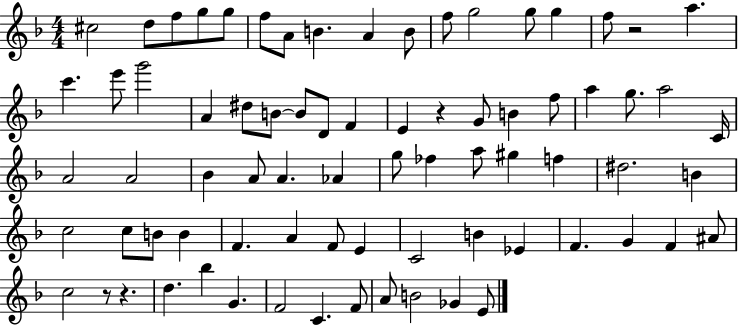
C#5/h D5/e F5/e G5/e G5/e F5/e A4/e B4/q. A4/q B4/e F5/e G5/h G5/e G5/q F5/e R/h A5/q. C6/q. E6/e G6/h A4/q D#5/e B4/e B4/e D4/e F4/q E4/q R/q G4/e B4/q F5/e A5/q G5/e. A5/h C4/s A4/h A4/h Bb4/q A4/e A4/q. Ab4/q G5/e Fb5/q A5/e G#5/q F5/q D#5/h. B4/q C5/h C5/e B4/e B4/q F4/q. A4/q F4/e E4/q C4/h B4/q Eb4/q F4/q. G4/q F4/q A#4/e C5/h R/e R/q. D5/q. Bb5/q G4/q. F4/h C4/q. F4/e A4/e B4/h Gb4/q E4/e